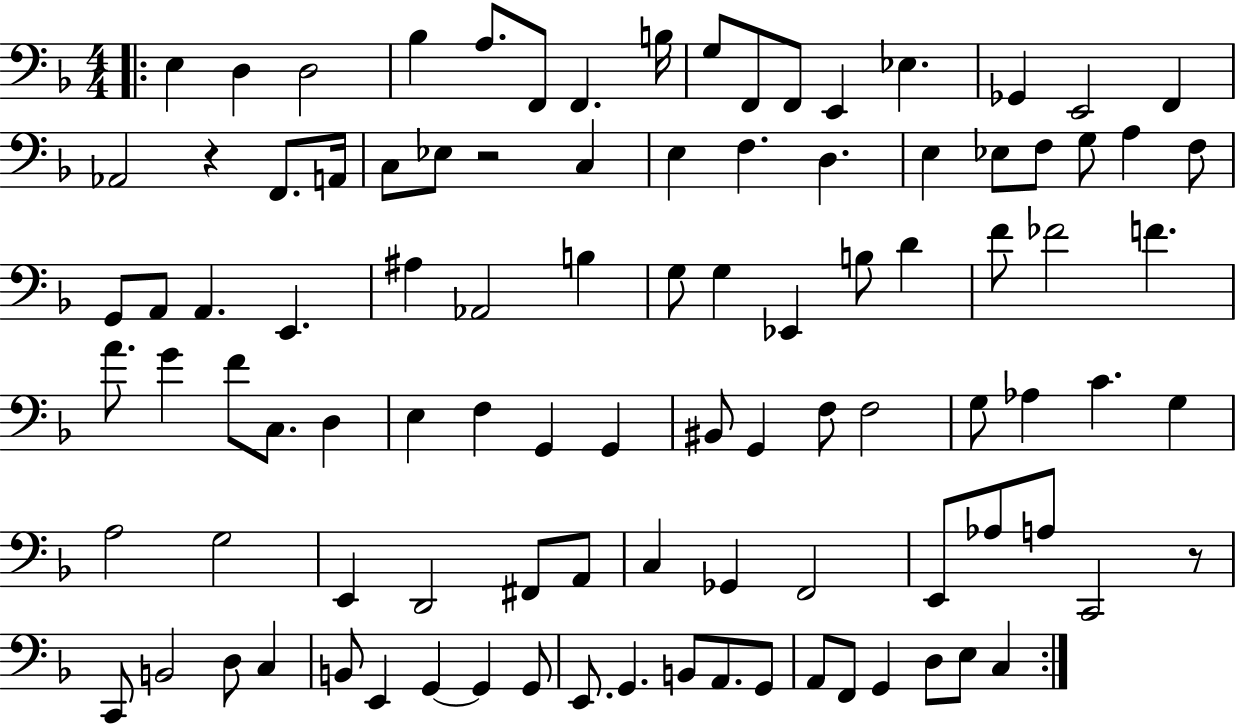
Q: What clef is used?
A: bass